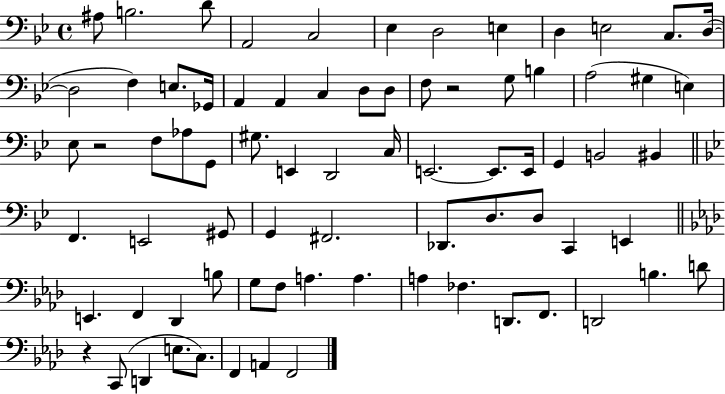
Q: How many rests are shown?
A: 3